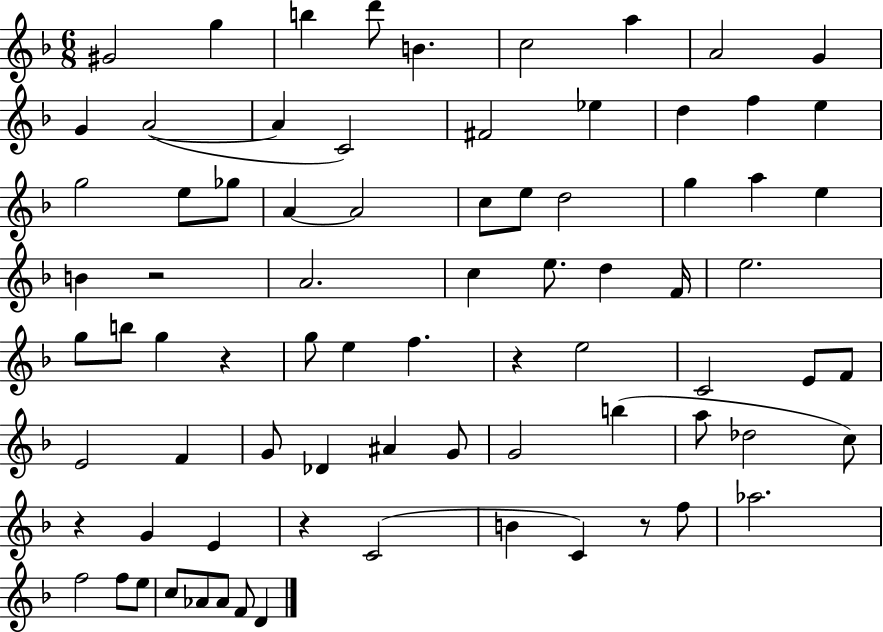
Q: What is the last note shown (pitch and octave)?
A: D4